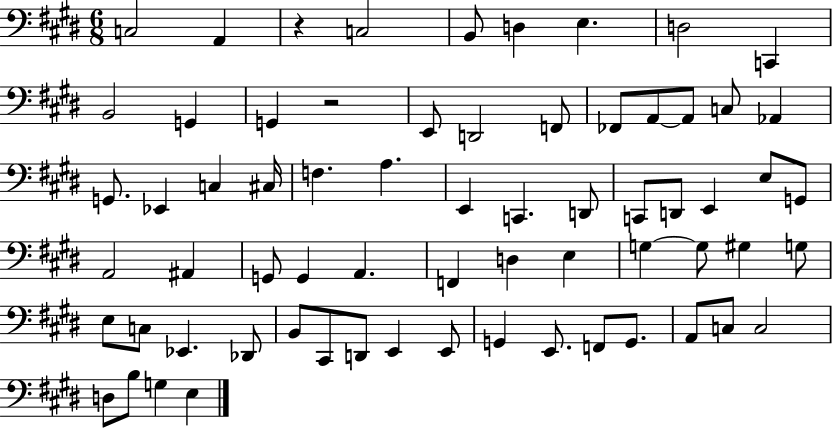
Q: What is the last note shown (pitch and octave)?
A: E3